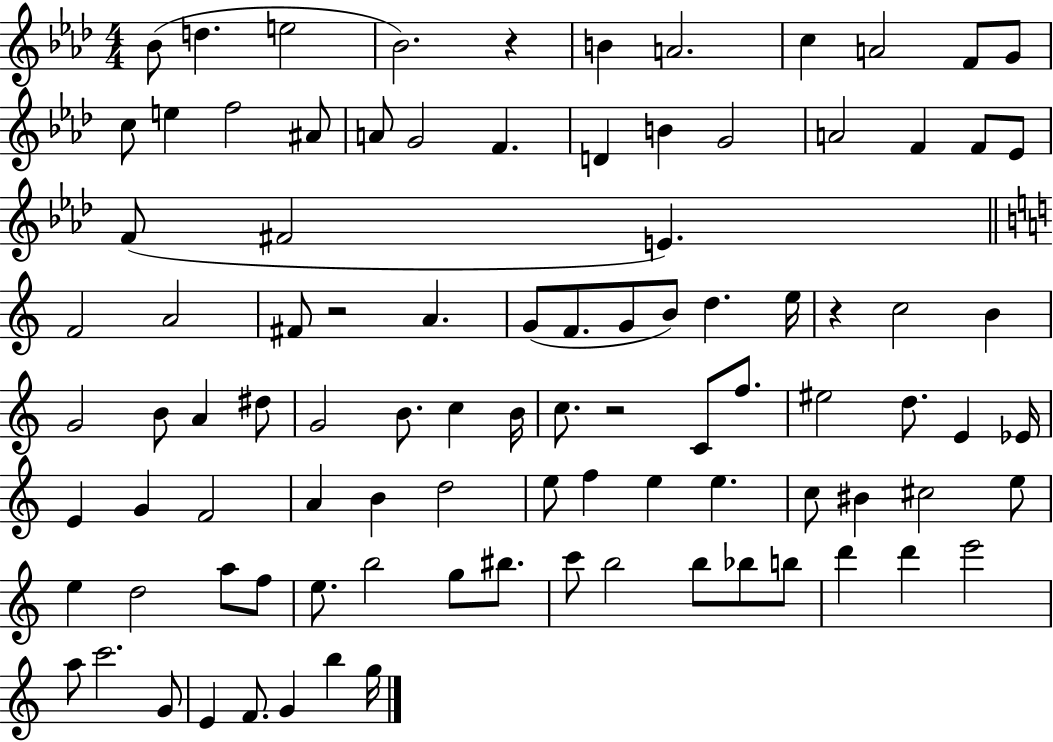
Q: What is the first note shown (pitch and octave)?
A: Bb4